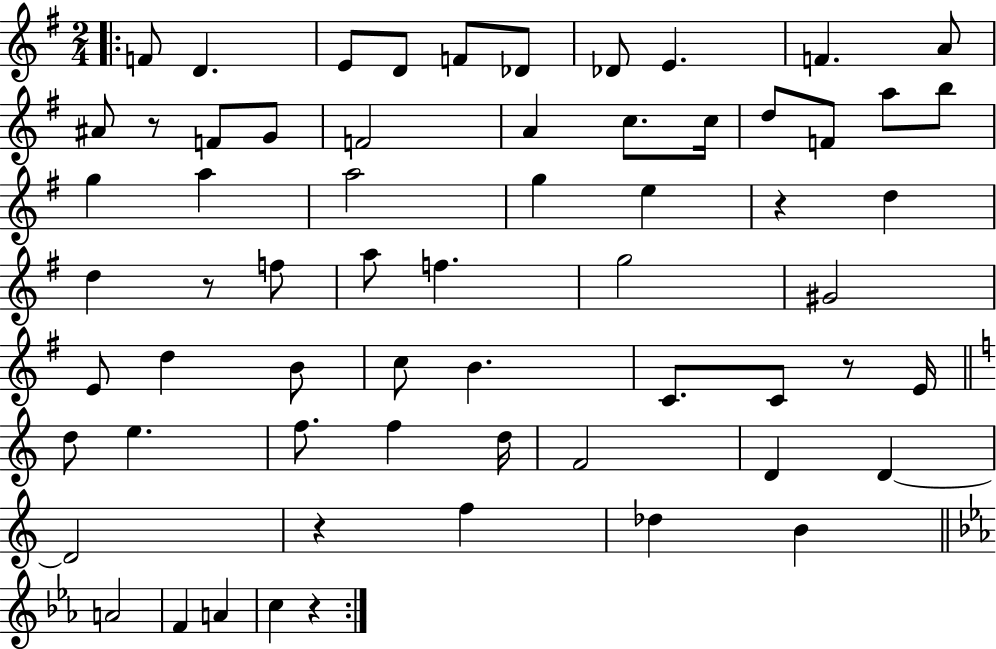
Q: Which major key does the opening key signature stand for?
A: G major